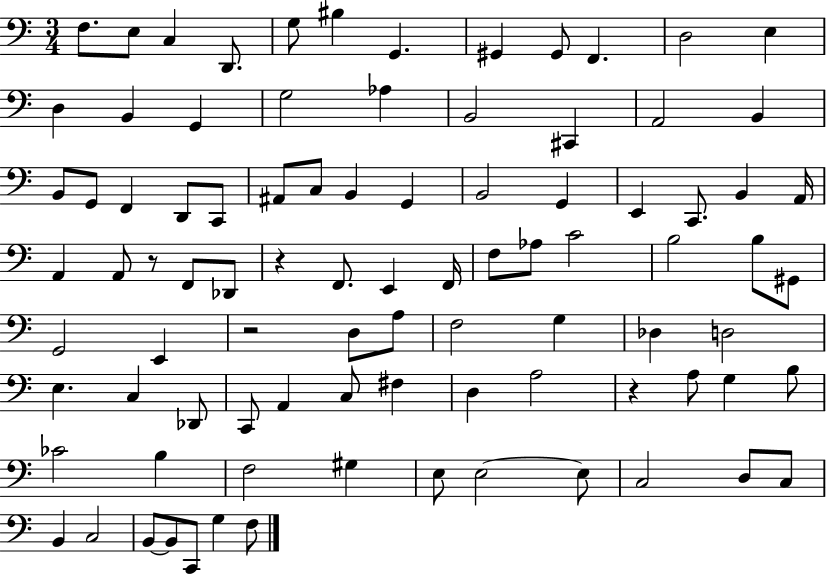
{
  \clef bass
  \numericTimeSignature
  \time 3/4
  \key c \major
  f8. e8 c4 d,8. | g8 bis4 g,4. | gis,4 gis,8 f,4. | d2 e4 | \break d4 b,4 g,4 | g2 aes4 | b,2 cis,4 | a,2 b,4 | \break b,8 g,8 f,4 d,8 c,8 | ais,8 c8 b,4 g,4 | b,2 g,4 | e,4 c,8. b,4 a,16 | \break a,4 a,8 r8 f,8 des,8 | r4 f,8. e,4 f,16 | f8 aes8 c'2 | b2 b8 gis,8 | \break g,2 e,4 | r2 d8 a8 | f2 g4 | des4 d2 | \break e4. c4 des,8 | c,8 a,4 c8 fis4 | d4 a2 | r4 a8 g4 b8 | \break ces'2 b4 | f2 gis4 | e8 e2~ e8 | c2 d8 c8 | \break b,4 c2 | b,8~ b,8 c,8 g4 f8 | \bar "|."
}